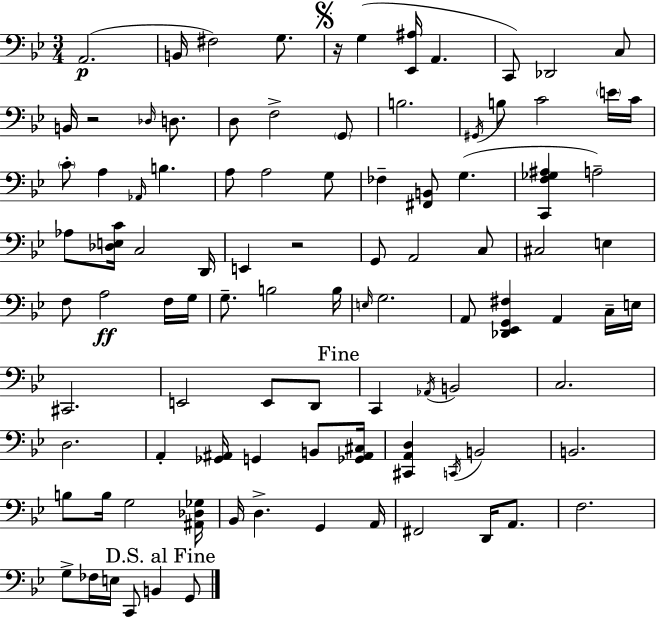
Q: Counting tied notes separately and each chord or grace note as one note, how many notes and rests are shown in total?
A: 97